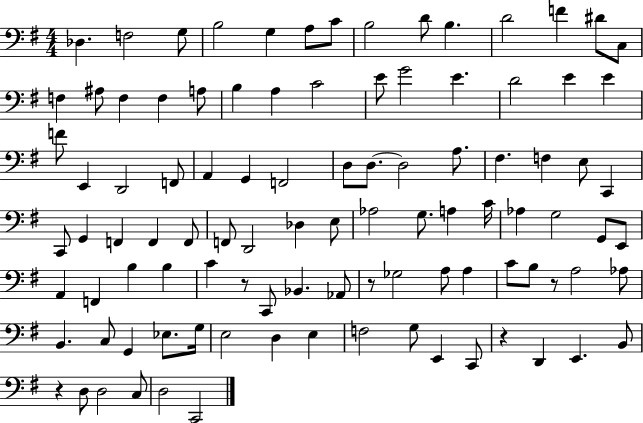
{
  \clef bass
  \numericTimeSignature
  \time 4/4
  \key g \major
  des4. f2 g8 | b2 g4 a8 c'8 | b2 d'8 b4. | d'2 f'4 dis'8 c8 | \break f4 ais8 f4 f4 a8 | b4 a4 c'2 | e'8 g'2 e'4. | d'2 e'4 e'4 | \break f'8 e,4 d,2 f,8 | a,4 g,4 f,2 | d8 d8.~ d2 a8. | fis4. f4 e8 c,4 | \break c,8 g,4 f,4 f,4 f,8 | f,8 d,2 des4 e8 | aes2 g8. a4 c'16 | aes4 g2 g,8 e,8 | \break a,4 f,4 b4 b4 | c'4 r8 c,8 bes,4. aes,8 | r8 ges2 a8 a4 | c'8 b8 r8 a2 aes8 | \break b,4. c8 g,4 ees8. g16 | e2 d4 e4 | f2 g8 e,4 c,8 | r4 d,4 e,4. b,8 | \break r4 d8 d2 c8 | d2 c,2 | \bar "|."
}